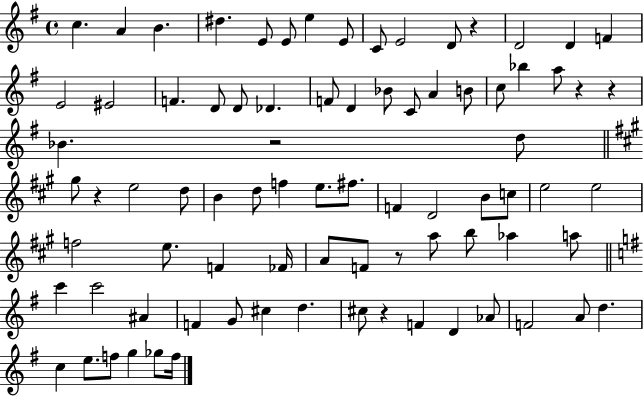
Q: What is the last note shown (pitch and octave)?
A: F5